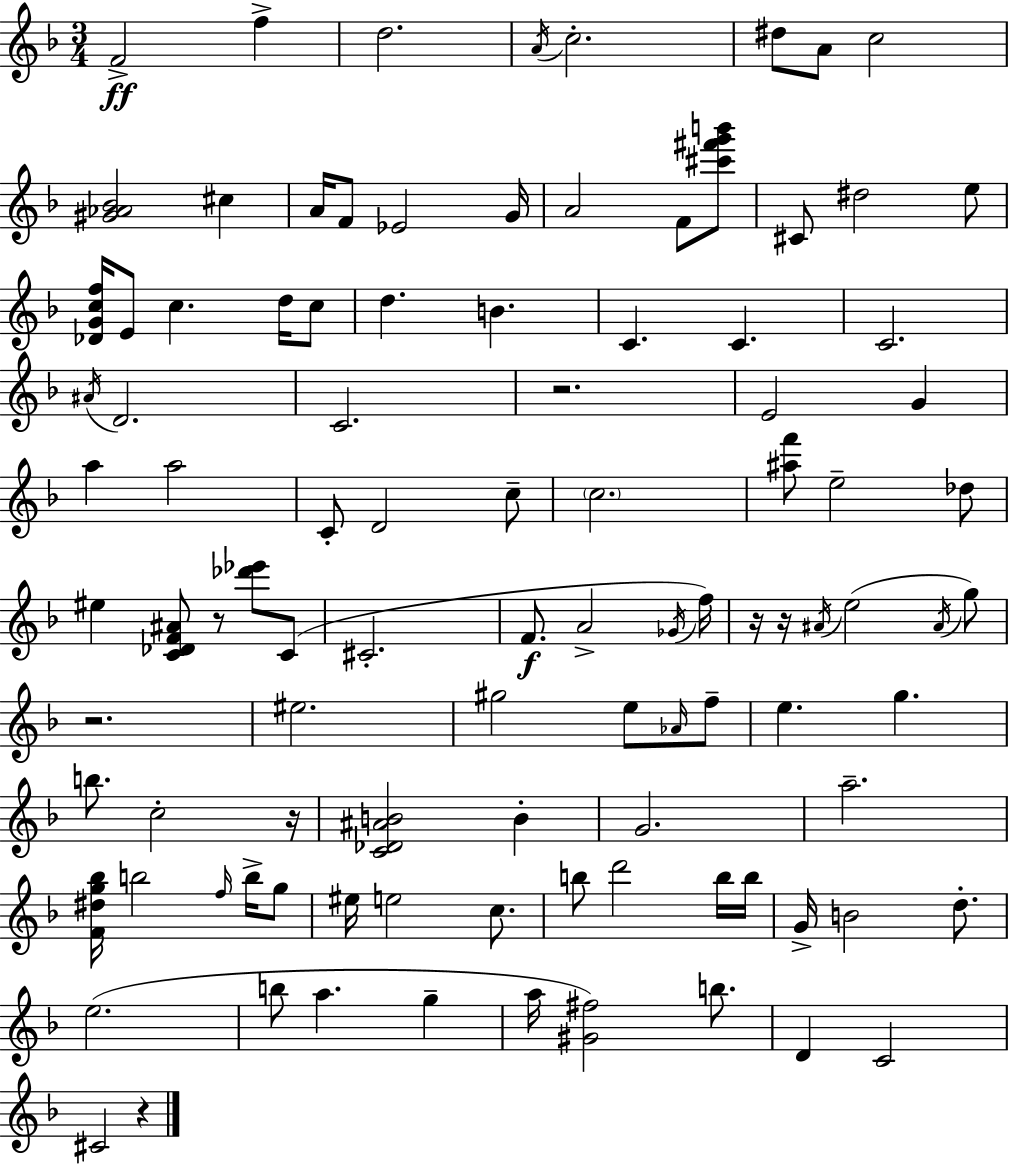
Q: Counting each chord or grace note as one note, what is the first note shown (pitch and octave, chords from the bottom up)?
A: F4